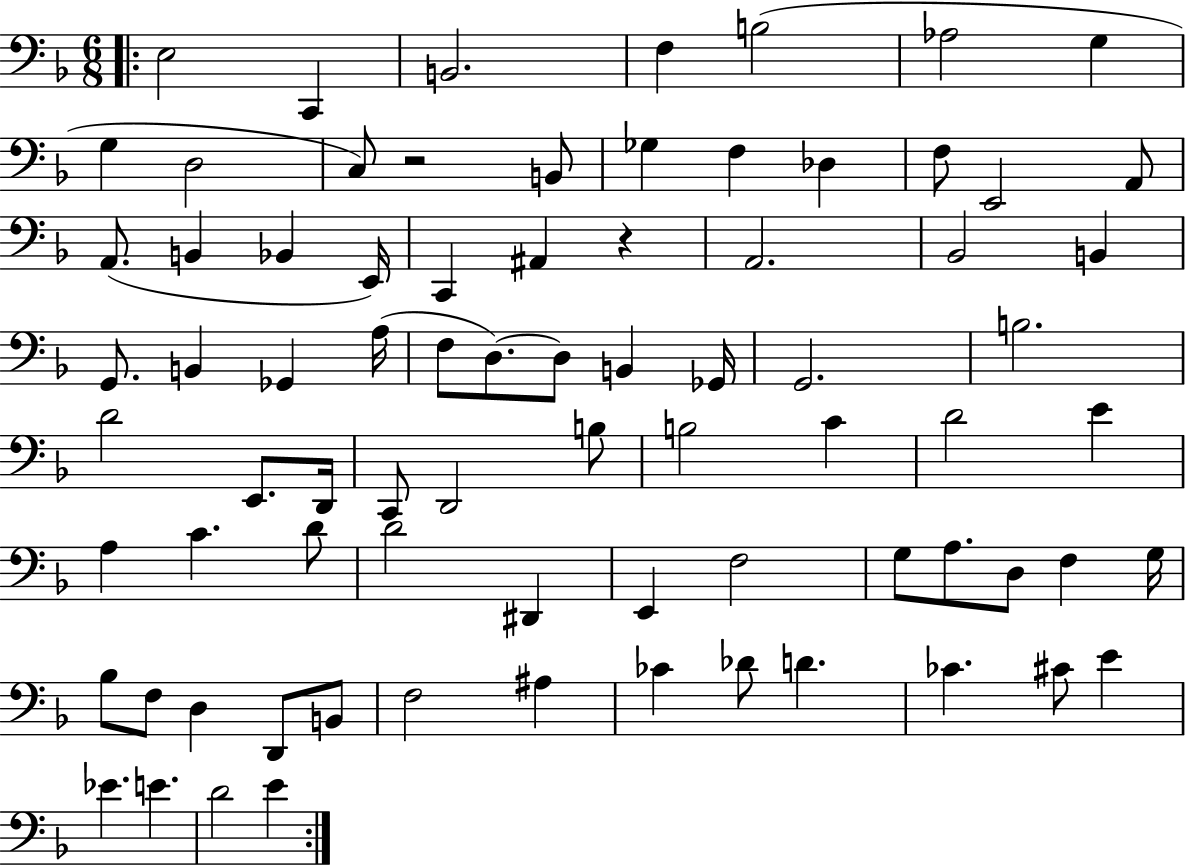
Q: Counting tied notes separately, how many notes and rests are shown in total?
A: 78